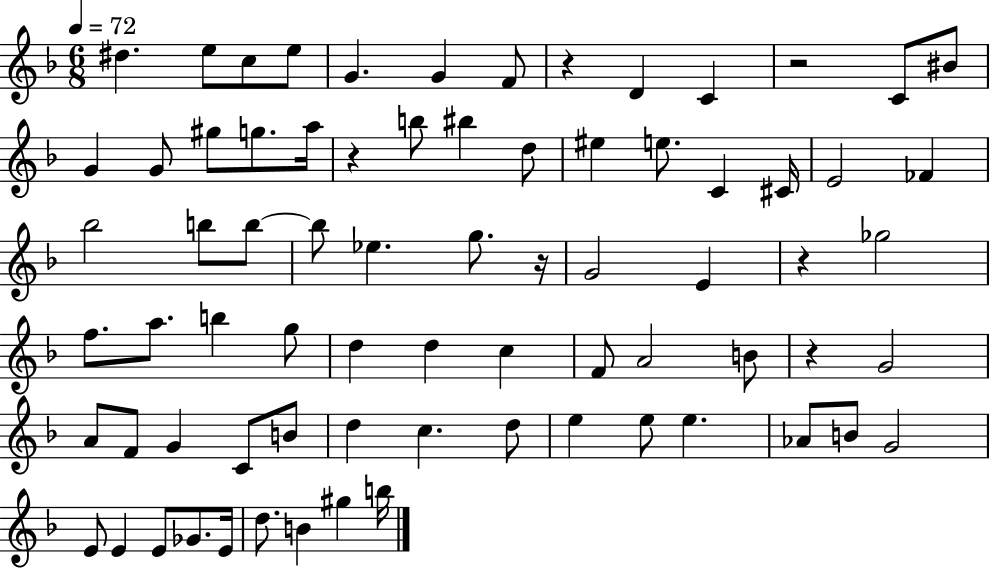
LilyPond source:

{
  \clef treble
  \numericTimeSignature
  \time 6/8
  \key f \major
  \tempo 4 = 72
  dis''4. e''8 c''8 e''8 | g'4. g'4 f'8 | r4 d'4 c'4 | r2 c'8 bis'8 | \break g'4 g'8 gis''8 g''8. a''16 | r4 b''8 bis''4 d''8 | eis''4 e''8. c'4 cis'16 | e'2 fes'4 | \break bes''2 b''8 b''8~ | b''8 ees''4. g''8. r16 | g'2 e'4 | r4 ges''2 | \break f''8. a''8. b''4 g''8 | d''4 d''4 c''4 | f'8 a'2 b'8 | r4 g'2 | \break a'8 f'8 g'4 c'8 b'8 | d''4 c''4. d''8 | e''4 e''8 e''4. | aes'8 b'8 g'2 | \break e'8 e'4 e'8 ges'8. e'16 | d''8. b'4 gis''4 b''16 | \bar "|."
}